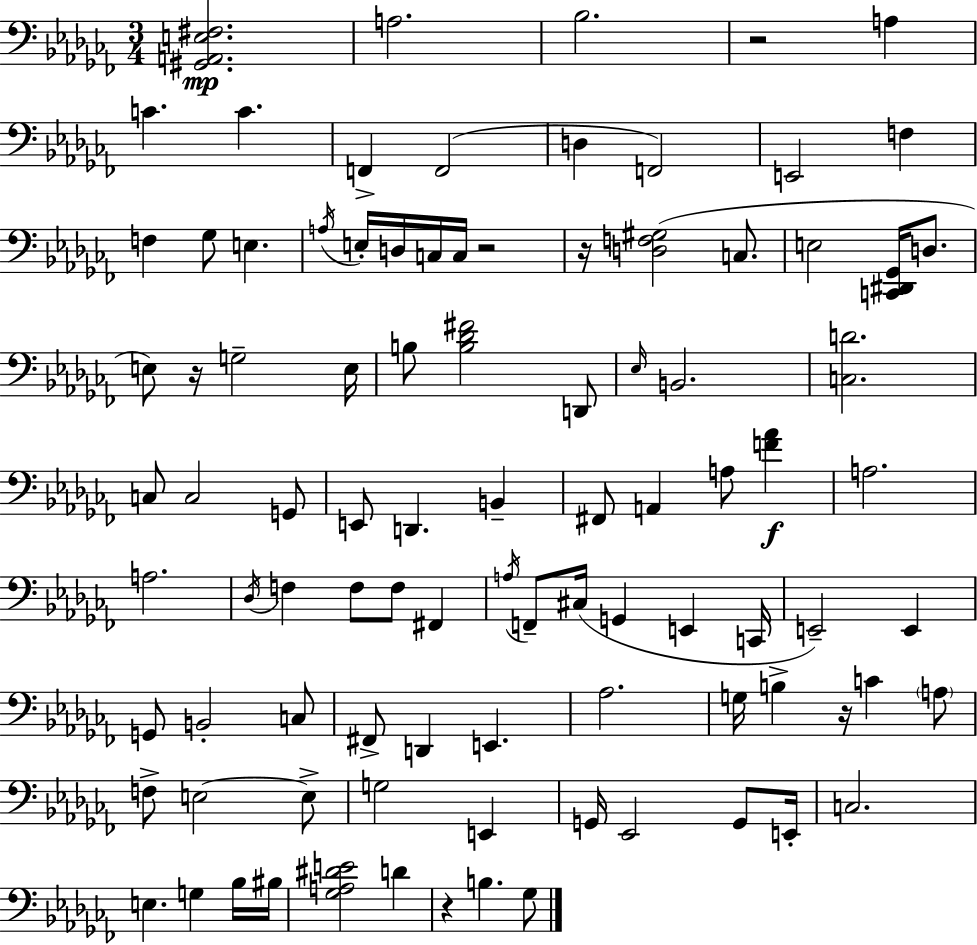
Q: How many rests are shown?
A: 6